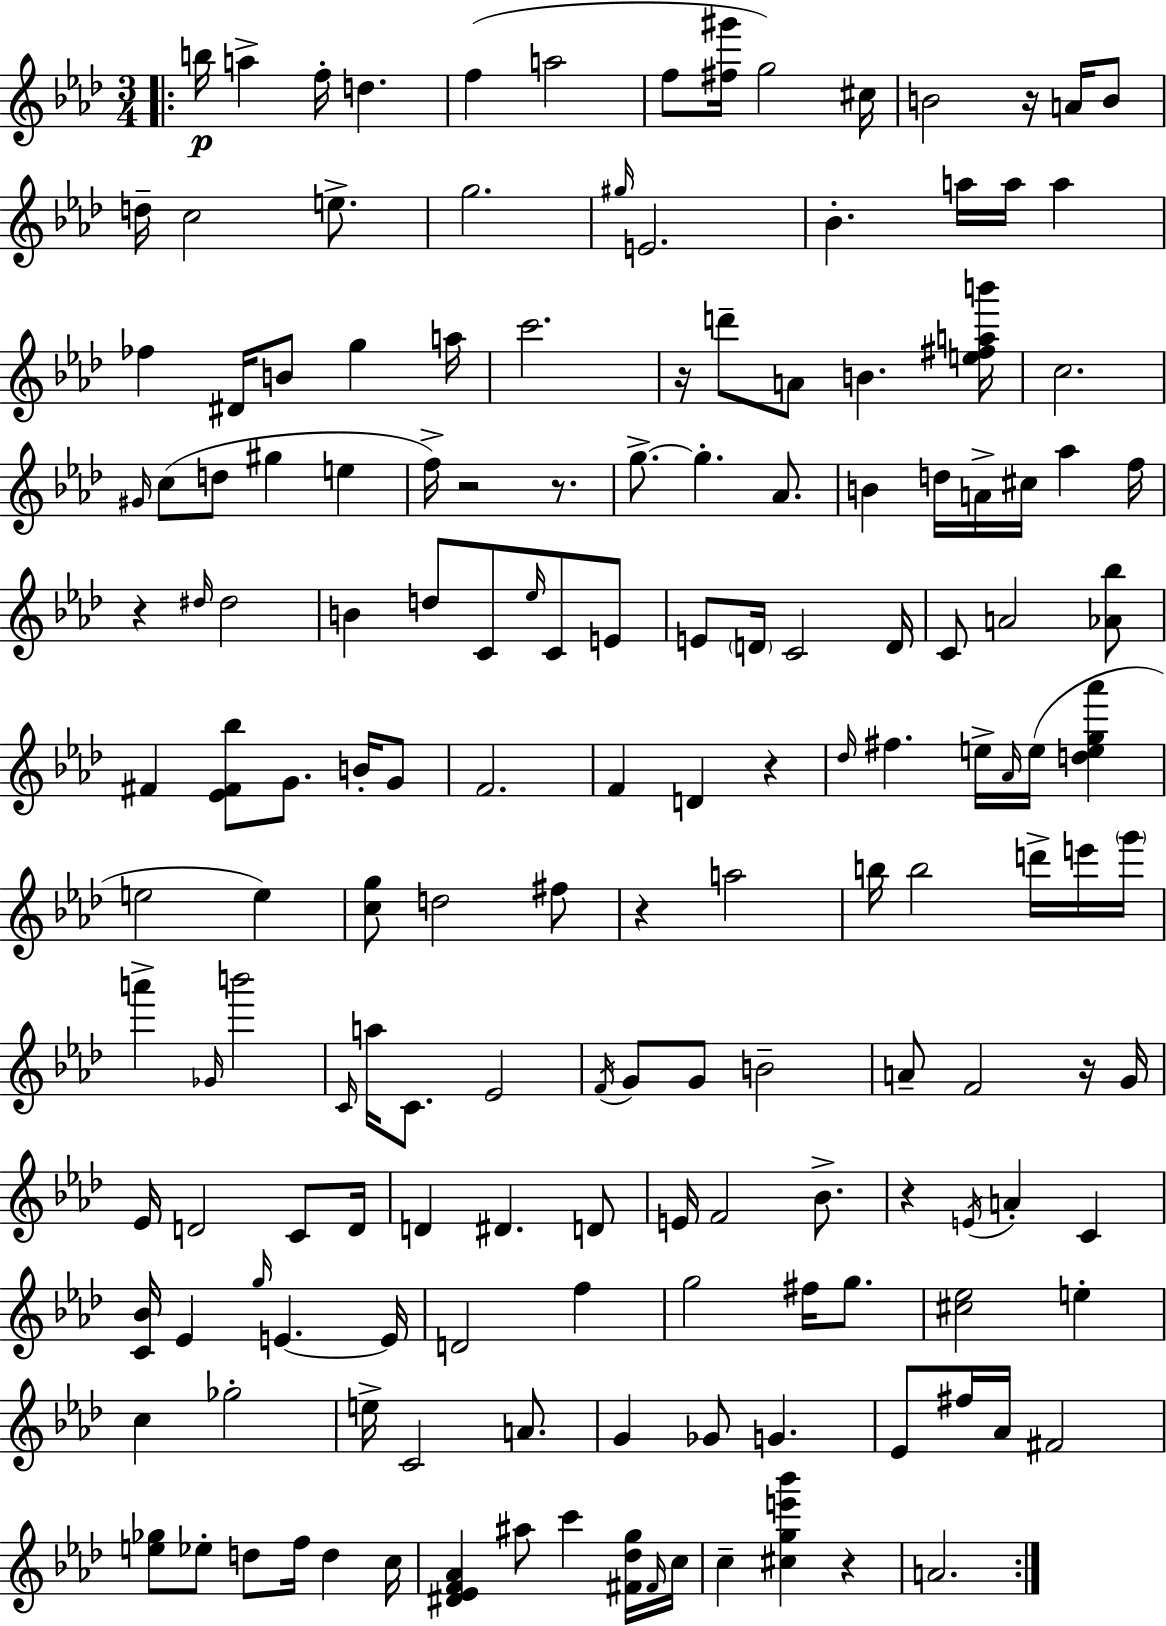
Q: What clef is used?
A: treble